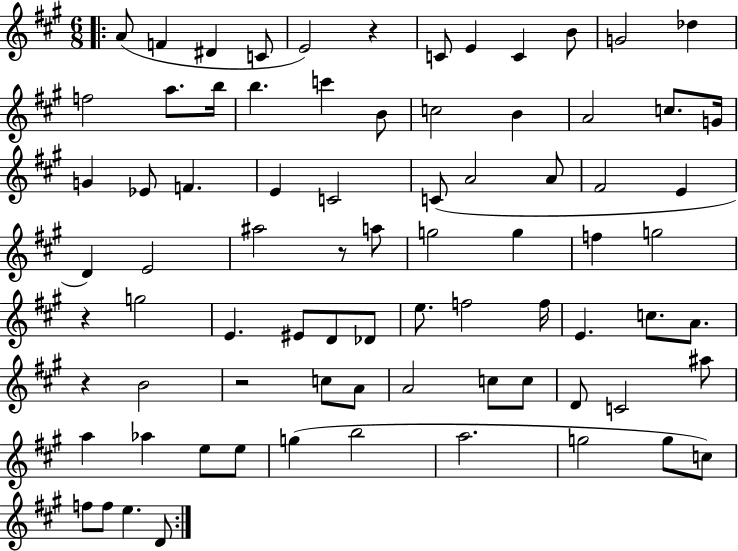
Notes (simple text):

A4/e F4/q D#4/q C4/e E4/h R/q C4/e E4/q C4/q B4/e G4/h Db5/q F5/h A5/e. B5/s B5/q. C6/q B4/e C5/h B4/q A4/h C5/e. G4/s G4/q Eb4/e F4/q. E4/q C4/h C4/e A4/h A4/e F#4/h E4/q D4/q E4/h A#5/h R/e A5/e G5/h G5/q F5/q G5/h R/q G5/h E4/q. E#4/e D4/e Db4/e E5/e. F5/h F5/s E4/q. C5/e. A4/e. R/q B4/h R/h C5/e A4/e A4/h C5/e C5/e D4/e C4/h A#5/e A5/q Ab5/q E5/e E5/e G5/q B5/h A5/h. G5/h G5/e C5/e F5/e F5/e E5/q. D4/e